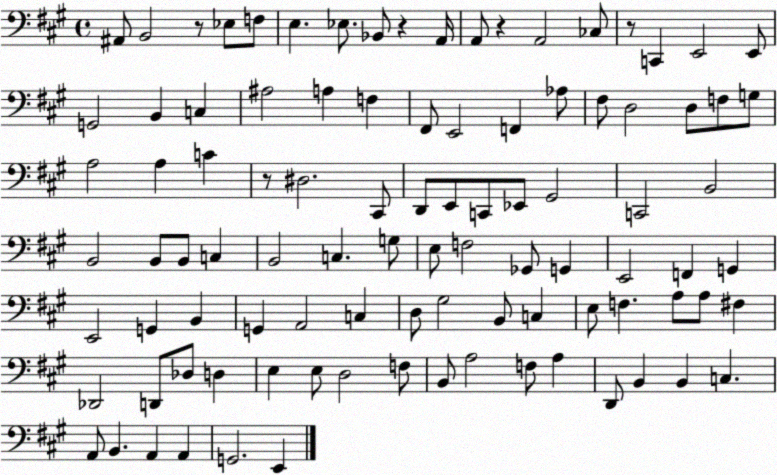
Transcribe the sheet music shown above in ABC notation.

X:1
T:
M:C
L:1/8
K:A clef=bass
^A,, B,,4 z _E, =F, | E,3 _E,3/2 _B,, z2 A,,/2 | A,, z2 A,,4 _C, | z =C,,2 E,,4 E,, |
=G,,4 B,,2 =C,2 | ^A,4 =A,2 =F,2 | F,, E,,4 =F,,2 _A, | F, D,4 D, =F, =G, |
A,4 A,2 =C2 | z ^D,6 C,, | D,, E,, =C,, _E,, G,,4 | =C,,4 B,,4 |
B,,4 B,, B,, =C,2 | B,,4 =C,3 =G, | E, =F,4 _G,, =G,,2 | E,,4 =F,,2 =G,,2 |
E,,4 =G,,2 B,,2 | =G,,2 A,,4 =C,2 | D, G,4 B,, =C,2 | E, =F,3 A, A, ^F,2 |
_D,,4 =D,, _D, =D,2 | E,2 E, D,4 =F, | B,, A,4 =F, A,2 | D,, B,,2 B,,2 =C,3 |
A,, B,,3 A,,2 A,,2 | =G,,6 E,,2 |]